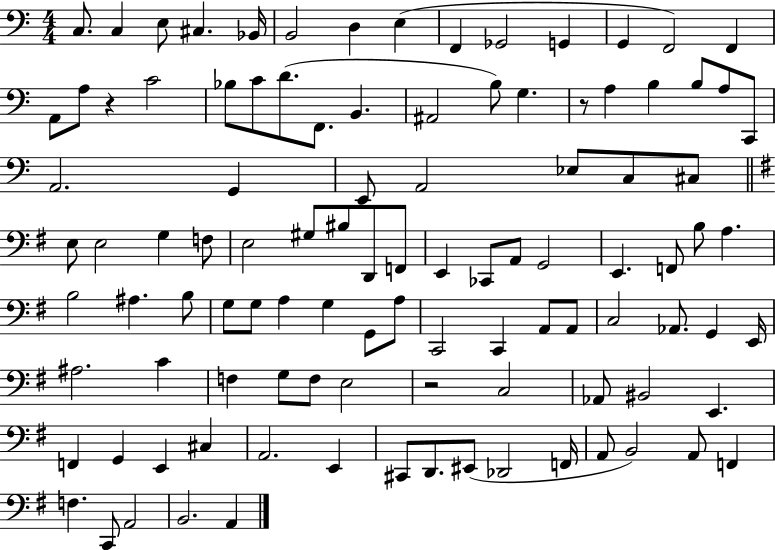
{
  \clef bass
  \numericTimeSignature
  \time 4/4
  \key c \major
  c8. c4 e8 cis4. bes,16 | b,2 d4 e4( | f,4 ges,2 g,4 | g,4 f,2) f,4 | \break a,8 a8 r4 c'2 | bes8 c'8 d'8.( f,8. b,4. | ais,2 b8) g4. | r8 a4 b4 b8 a8 c,8 | \break a,2. g,4 | e,8 a,2 ees8 c8 cis8 | \bar "||" \break \key g \major e8 e2 g4 f8 | e2 gis8 bis8 d,8 f,8 | e,4 ces,8 a,8 g,2 | e,4. f,8 b8 a4. | \break b2 ais4. b8 | g8 g8 a4 g4 g,8 a8 | c,2 c,4 a,8 a,8 | c2 aes,8. g,4 e,16 | \break ais2. c'4 | f4 g8 f8 e2 | r2 c2 | aes,8 bis,2 e,4. | \break f,4 g,4 e,4 cis4 | a,2. e,4 | cis,8 d,8. eis,8( des,2 f,16 | a,8 b,2) a,8 f,4 | \break f4. c,8 a,2 | b,2. a,4 | \bar "|."
}